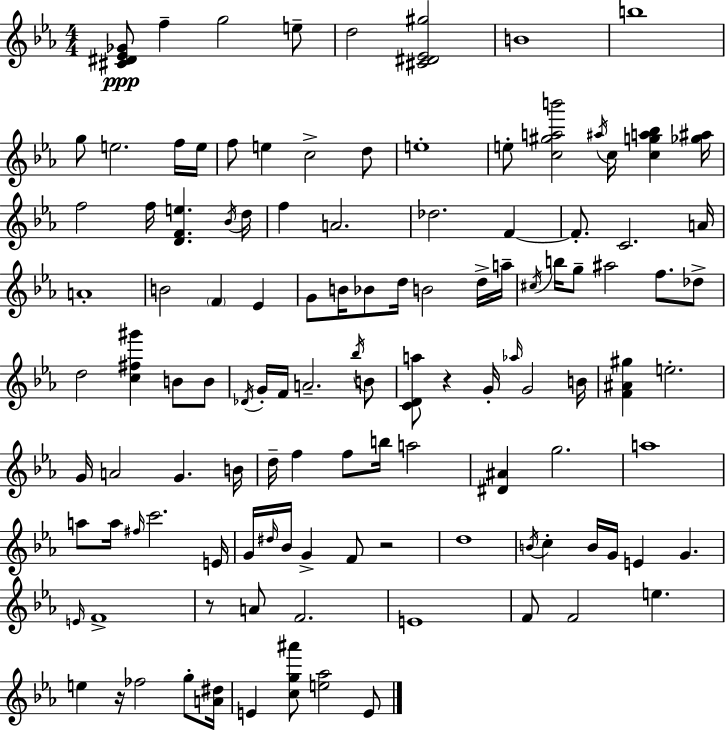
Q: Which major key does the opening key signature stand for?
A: Eb major